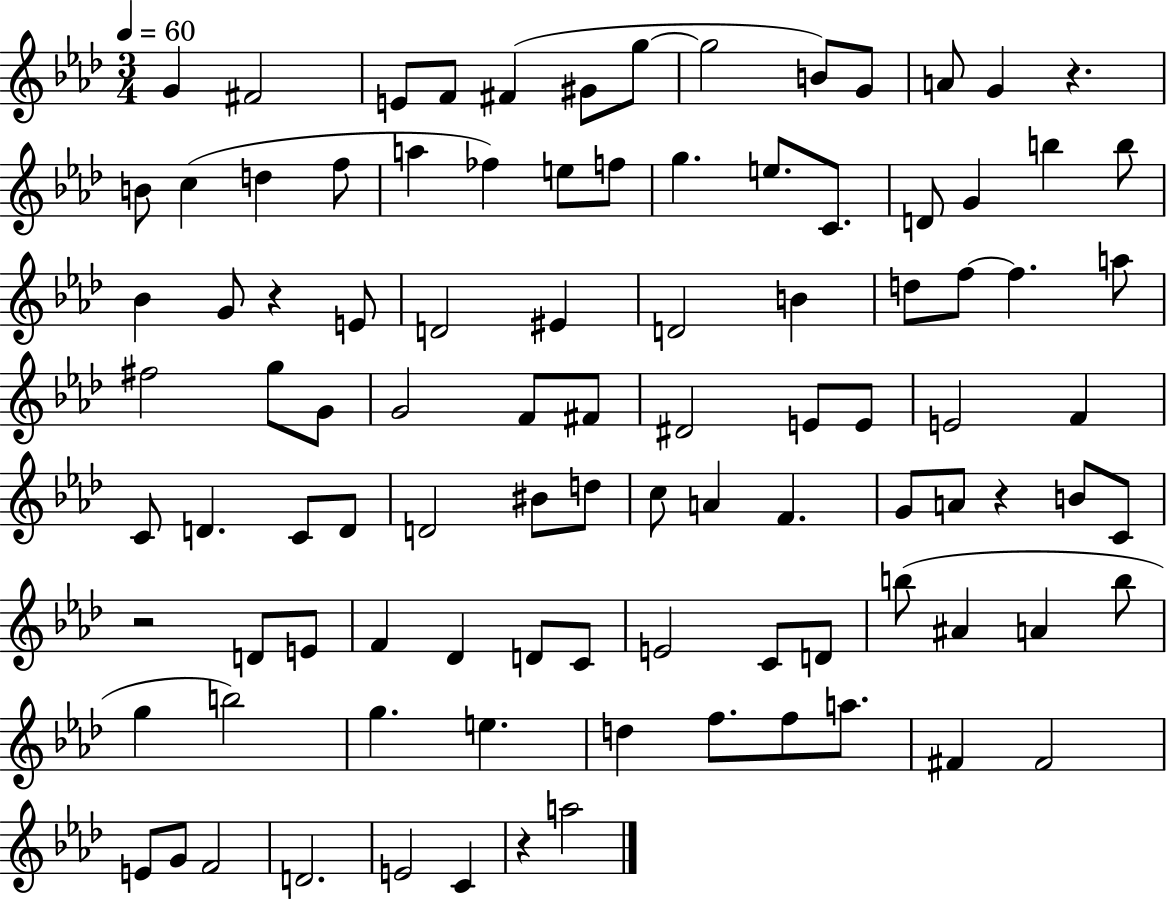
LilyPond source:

{
  \clef treble
  \numericTimeSignature
  \time 3/4
  \key aes \major
  \tempo 4 = 60
  g'4 fis'2 | e'8 f'8 fis'4( gis'8 g''8~ | g''2 b'8) g'8 | a'8 g'4 r4. | \break b'8 c''4( d''4 f''8 | a''4 fes''4) e''8 f''8 | g''4. e''8. c'8. | d'8 g'4 b''4 b''8 | \break bes'4 g'8 r4 e'8 | d'2 eis'4 | d'2 b'4 | d''8 f''8~ f''4. a''8 | \break fis''2 g''8 g'8 | g'2 f'8 fis'8 | dis'2 e'8 e'8 | e'2 f'4 | \break c'8 d'4. c'8 d'8 | d'2 bis'8 d''8 | c''8 a'4 f'4. | g'8 a'8 r4 b'8 c'8 | \break r2 d'8 e'8 | f'4 des'4 d'8 c'8 | e'2 c'8 d'8 | b''8( ais'4 a'4 b''8 | \break g''4 b''2) | g''4. e''4. | d''4 f''8. f''8 a''8. | fis'4 fis'2 | \break e'8 g'8 f'2 | d'2. | e'2 c'4 | r4 a''2 | \break \bar "|."
}